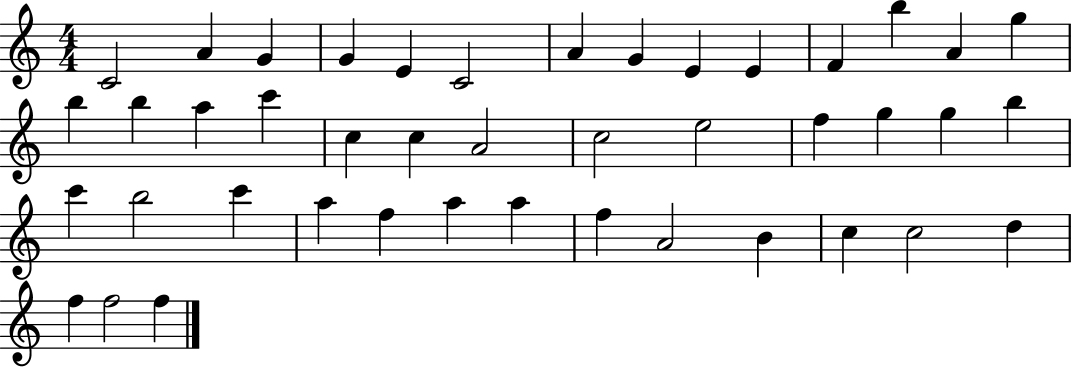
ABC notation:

X:1
T:
M:4/4
L:1/8
K:C
C4 A2 G2 | G2 E2 C4 | A2 G2 E2 E2 | F2 b2 A2 g2 |
b2 b2 a2 c'2 | c2 c2 A4 | c4 e4 | f2 g2 g2 b2 |
c'2 b4 c'2 | a2 f2 a2 a2 | f2 A4 B2 | c2 c4 d2 |
f2 f4 f2 |]